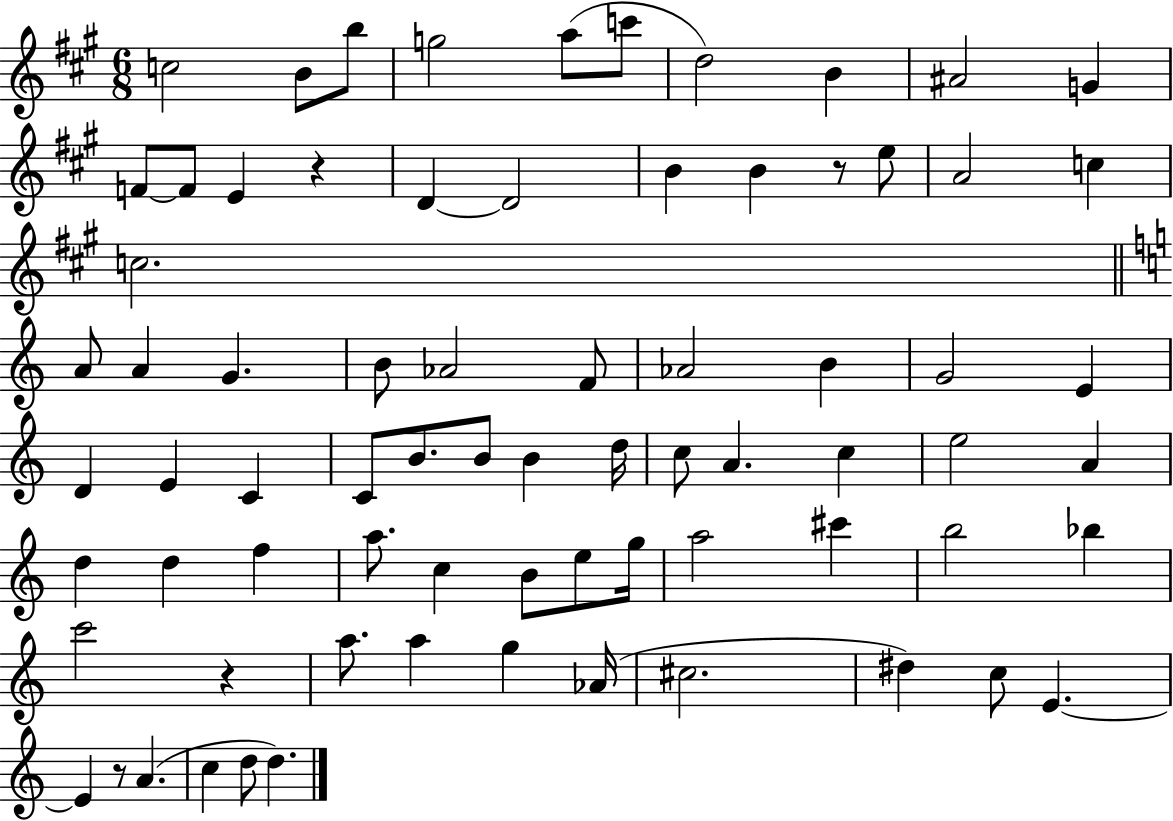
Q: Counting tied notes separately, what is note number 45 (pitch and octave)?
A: D5